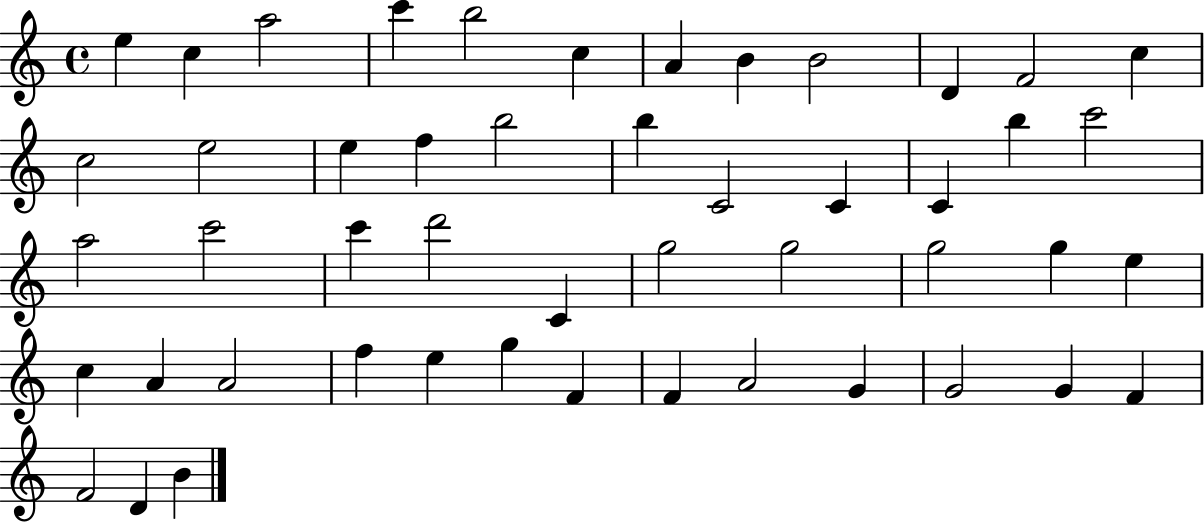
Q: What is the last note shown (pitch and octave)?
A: B4